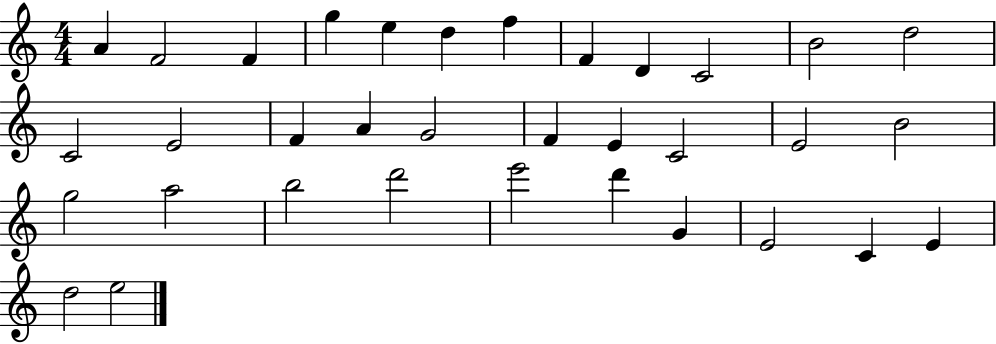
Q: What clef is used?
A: treble